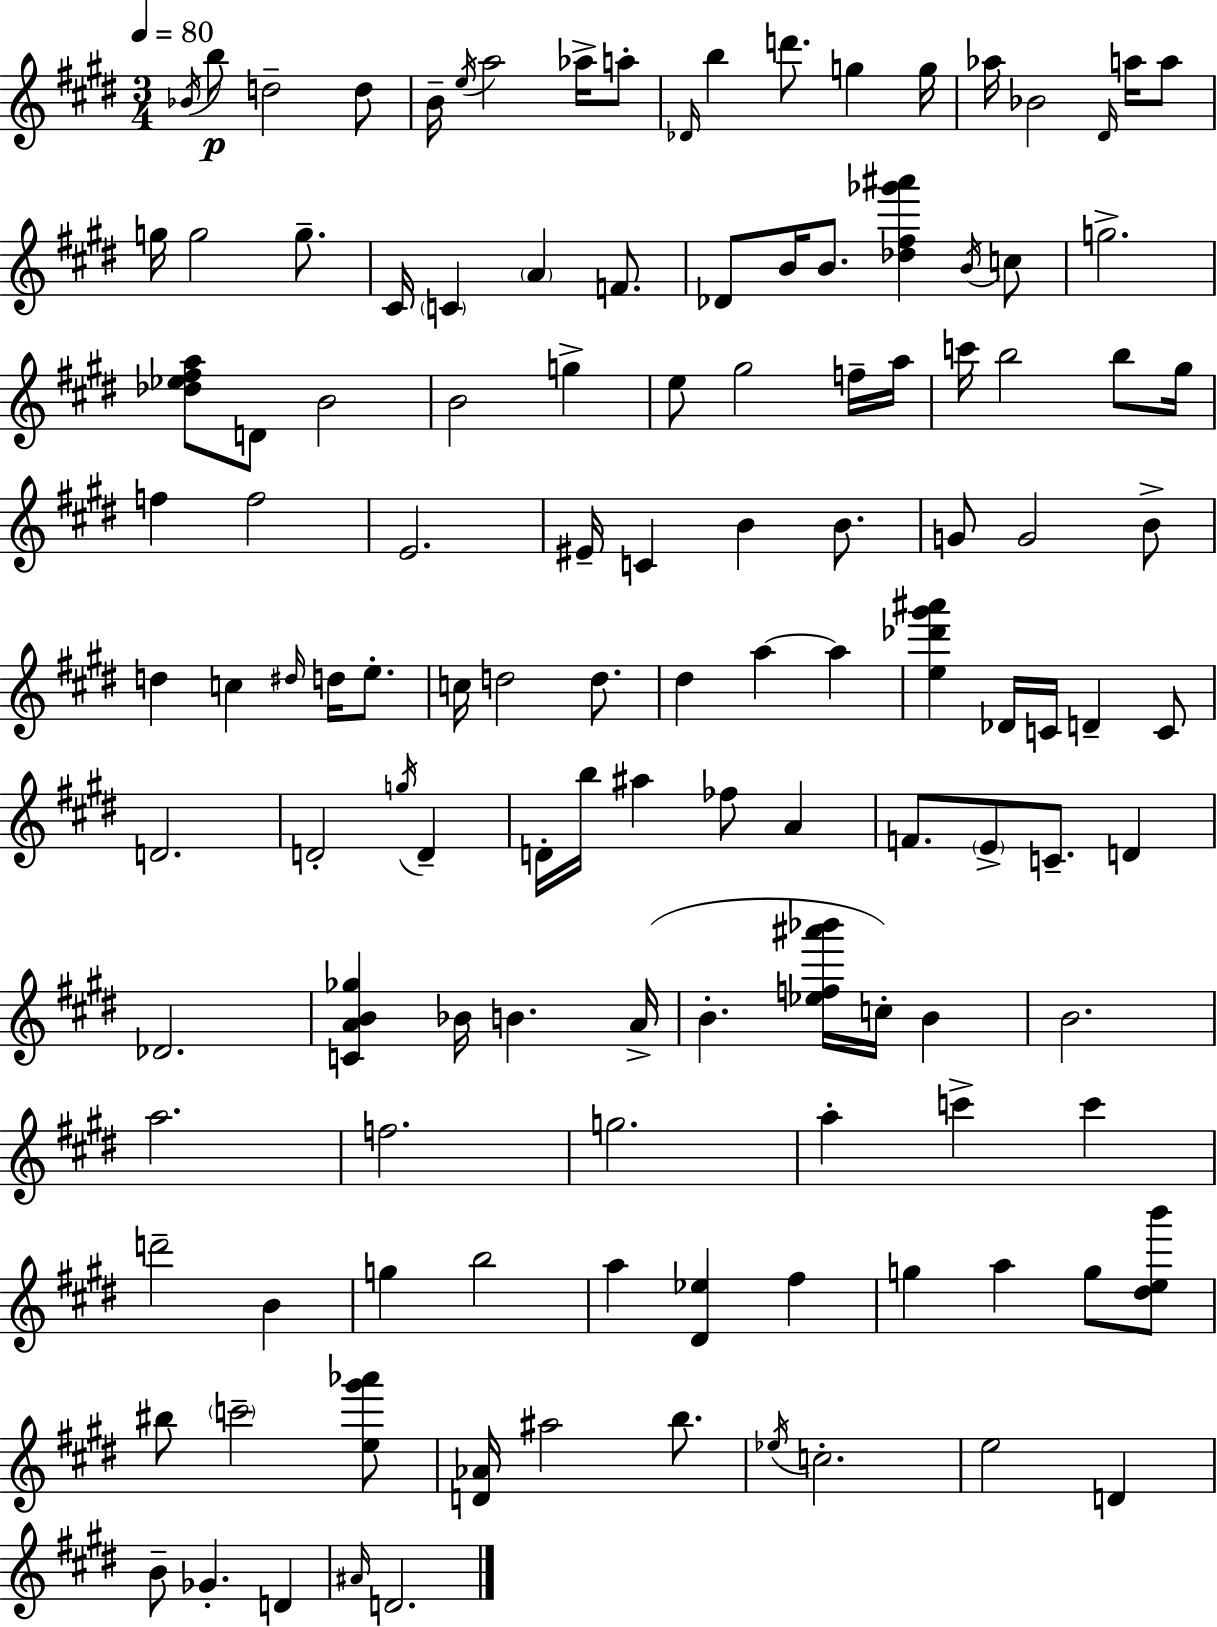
X:1
T:
M:3/4
L:1/8
Q:1/4=80
K:E
{/_B/2} !p!=b !tenuto!=d4 =d | !tenuto!B/2 {/e/2} a4 !accent!_a/2 .=a | {_D/2} b2 =d'3/2 =g2 =g/2 | _a/2 _B4 {D/2} =a/2 =a |
=g/2 =g4 !tenuto!=g3/2 | C/2 =C2 A2 =F3/2 | _D B/2 B3/2 [_df_g'^a']2 {/B/2} =c | !accent!=g6 |
[_d_efa] =D B4 | B4 !accent!=g2 | e g4 !tenuto!=f/2 a/2 | =c'/2 b4 b g/2 |
=f2 =f4 | E6 | !tenuto!^E/2 =C2 B2 B3/2 | =G =G4 !accent!B |
=d2 =c2 {^d/2} =d/2 .e3/2 | =c/2 =d4 =d3/2 | d2 a2- a2 | [e_d'g'^a']2 _D/2 =C/2 !tenuto!=D2 =C |
=D6 | .=D4 {/=g/2} !tenuto!=D2 | .=D/2 b/2 ^a2 _f =A2 | =F3/2 !accent!E !tenuto!=C3/2 =D2 |
_D6 | [=CAB_g]2 _B/2 =B3 (!accent!A/2 | .B3 [_e=f^a'_b']/2 .=c/2) =B2 | B6 |
a6 | =f6 | =g6 | .a2 !accent!=c'2 =c'2 |
!tenuto!=d'4 B2 | =g2 b4 | a2 [D_e]2 f2 | =g2 a2 =g [deb'] |
^b !tenuto!=c'4 [eg'_a'] | [=D_A]/2 ^a4 b3/2 | {/_e/2} .=c6 | e4 =D2 |
!tenuto!B ._G3 =D2 | {^A/2} =D6 |]